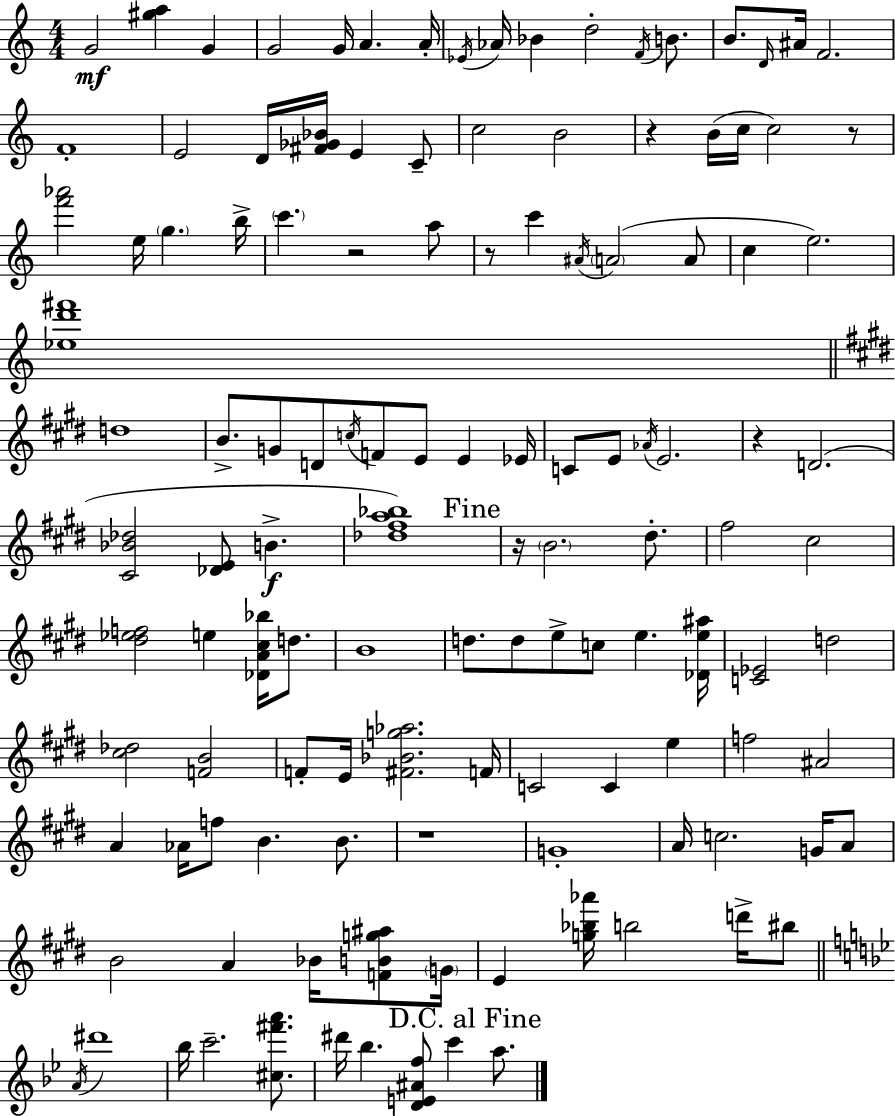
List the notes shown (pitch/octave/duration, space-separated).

G4/h [G#5,A5]/q G4/q G4/h G4/s A4/q. A4/s {Eb4/s} Ab4/s Bb4/q D5/h {F4/s} B4/e. B4/e. {D4/s} A#4/s F4/h. F4/w E4/h D4/s [F#4,Gb4,Bb4]/s E4/q C4/e C5/h B4/h R/q B4/s C5/s C5/h R/e [F6,Ab6]/h E5/s G5/q. B5/s C6/q. R/h A5/e R/e C6/q {A#4/s} A4/h A4/e C5/q E5/h. [Eb5,D6,F#6]/w D5/w B4/e. G4/e D4/e {C5/s} F4/e E4/e E4/q Eb4/s C4/e E4/e {Ab4/s} E4/h. R/q D4/h. [C#4,Bb4,Db5]/h [Db4,E4]/e B4/q. [Db5,F#5,A5,Bb5]/w R/s B4/h. D#5/e. F#5/h C#5/h [D#5,Eb5,F5]/h E5/q [Db4,A4,C#5,Bb5]/s D5/e. B4/w D5/e. D5/e E5/e C5/e E5/q. [Db4,E5,A#5]/s [C4,Eb4]/h D5/h [C#5,Db5]/h [F4,B4]/h F4/e E4/s [F#4,Bb4,G5,Ab5]/h. F4/s C4/h C4/q E5/q F5/h A#4/h A4/q Ab4/s F5/e B4/q. B4/e. R/w G4/w A4/s C5/h. G4/s A4/e B4/h A4/q Bb4/s [F4,B4,G5,A#5]/e G4/s E4/q [G5,Bb5,Ab6]/s B5/h D6/s B#5/e {A4/s} D#6/w Bb5/s C6/h. [C#5,F#6,A6]/e. D#6/s Bb5/q. [D4,E4,A#4,F5]/e C6/q A5/e.